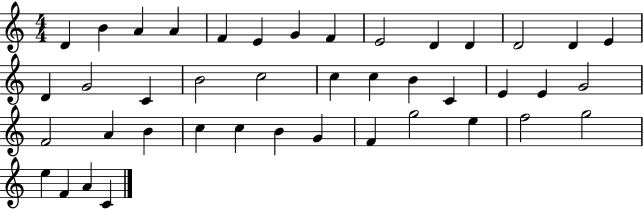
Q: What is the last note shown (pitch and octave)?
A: C4